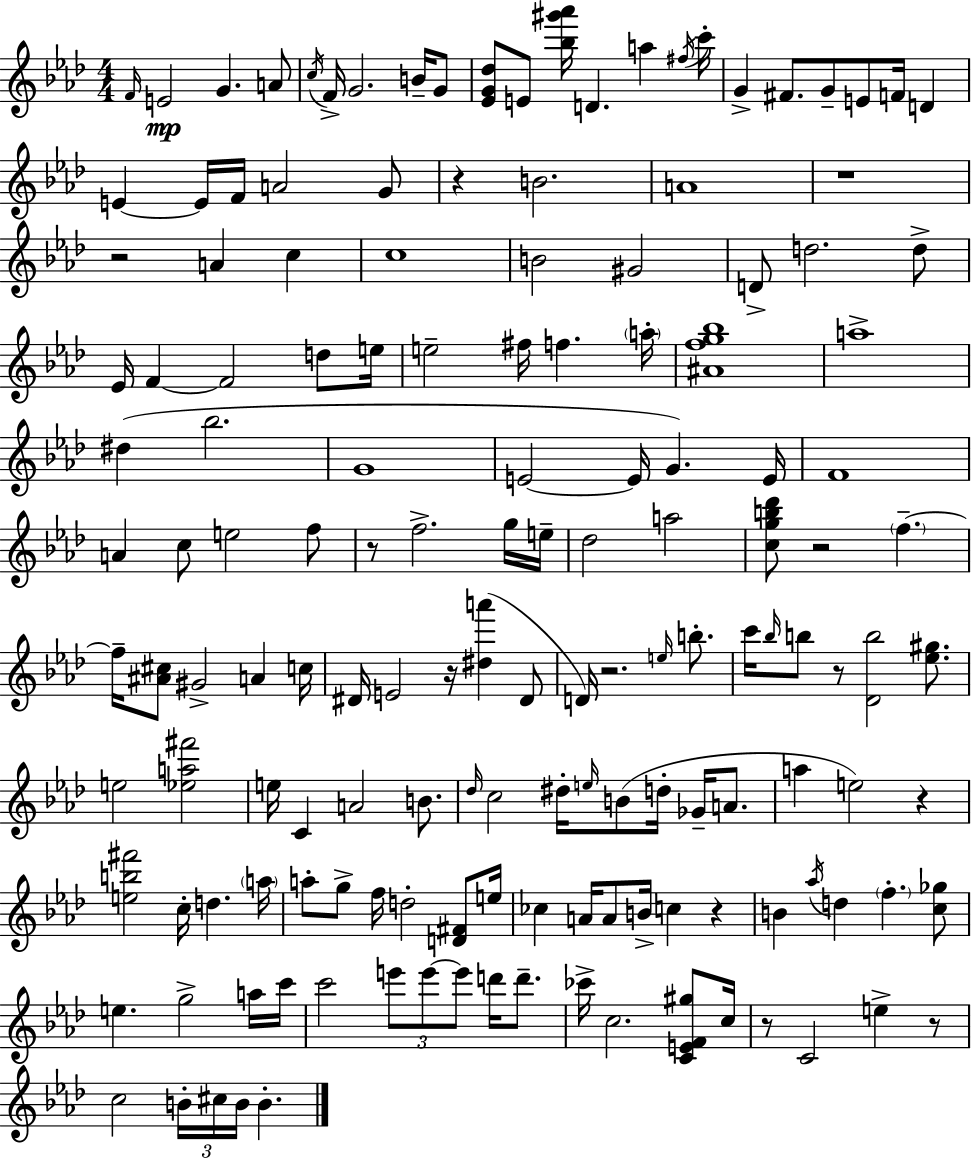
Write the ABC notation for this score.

X:1
T:
M:4/4
L:1/8
K:Fm
{F/2} !mp!=E4 G3 =A | {/c/2} !accent!F/2 G6 !tenuto!=B/2 G | [EGd] =E [b^g'a']/2 =D3 =a2 {/^f/2} .c'/2 | !accent!G2 ^F3/2 !tenuto!G =E =F/2 =D2 |
=E2- =E/2 F/2 =A4 G | z2 =B6 | =A8 | z8 |
z4 =A2 c2 | c8 | =B4 ^G4 | !accent!=D =d6 !accent!=d |
E/2 F2- F4 =d =e/2 | !tenuto!=e4 ^f/2 =f3 .=a/2 | [^Afgb]8 | !accent!=a8 |
(^d2 b6 | G8 | =E4- =E/2 G3) =E/2 | F8 |
=A2 c =e4 f | z !accent!f6 g/2 !tenuto!=e/2 | d4 =a4 | [cg=bd'] z4 !tenuto!f3- |
!tenuto!f/2 [^A^c] !accent!^G4 =A2 =c/2 | ^D/2 =E4 z/2 ([^d=a']2 ^D | =D/2) z6 {=e/2} .=b3/2 | c'/2 {b/2} =b z [D=b]4 [e^g]3/2 |
=e4 [_e=a^f']4 | =e/2 C2 =A4 =B3/2 | {d/2} c4 .^d/2 {=e/2} (=B .=d/2 !tenuto!_G/2 =A3/2 | =a2 =e4) z2 |
[=e=b^f']4 .c/2 =d3 =a/2 | .=a !accent!g f/2 .=d4 [=D^F] =e/2 | _c2 =A/2 =A !accent!=B/2 =c2 z2 | =B2 {/a/2} =d2 .f3 [c_g] |
=e3 !accent!g4 =a/2 c'/2 | c'4 (3=e' =e'- =e' =d'/2 !tenuto!=d'3/2 | !accent!_c'/2 =c6 [=C=EF^g] =c/2 | z C4 !accent!=e2 z |
c4 (3.=B/2 ^c/2 =B/2 .=B3 |]